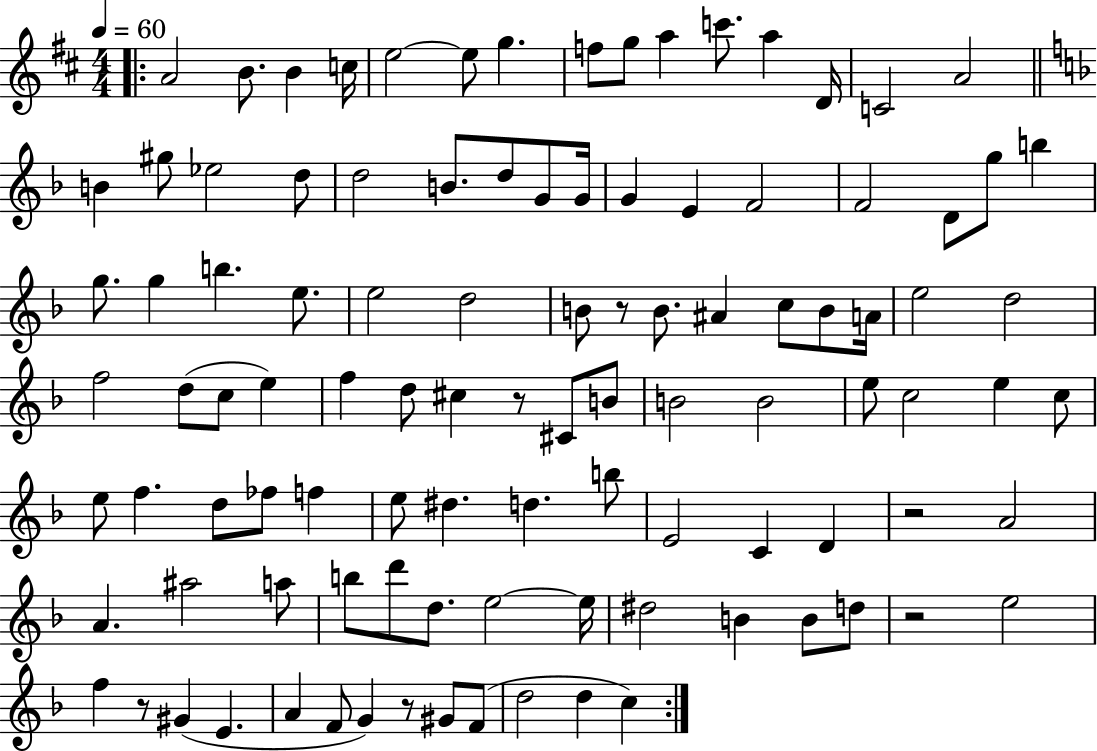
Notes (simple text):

A4/h B4/e. B4/q C5/s E5/h E5/e G5/q. F5/e G5/e A5/q C6/e. A5/q D4/s C4/h A4/h B4/q G#5/e Eb5/h D5/e D5/h B4/e. D5/e G4/e G4/s G4/q E4/q F4/h F4/h D4/e G5/e B5/q G5/e. G5/q B5/q. E5/e. E5/h D5/h B4/e R/e B4/e. A#4/q C5/e B4/e A4/s E5/h D5/h F5/h D5/e C5/e E5/q F5/q D5/e C#5/q R/e C#4/e B4/e B4/h B4/h E5/e C5/h E5/q C5/e E5/e F5/q. D5/e Fb5/e F5/q E5/e D#5/q. D5/q. B5/e E4/h C4/q D4/q R/h A4/h A4/q. A#5/h A5/e B5/e D6/e D5/e. E5/h E5/s D#5/h B4/q B4/e D5/e R/h E5/h F5/q R/e G#4/q E4/q. A4/q F4/e G4/q R/e G#4/e F4/e D5/h D5/q C5/q